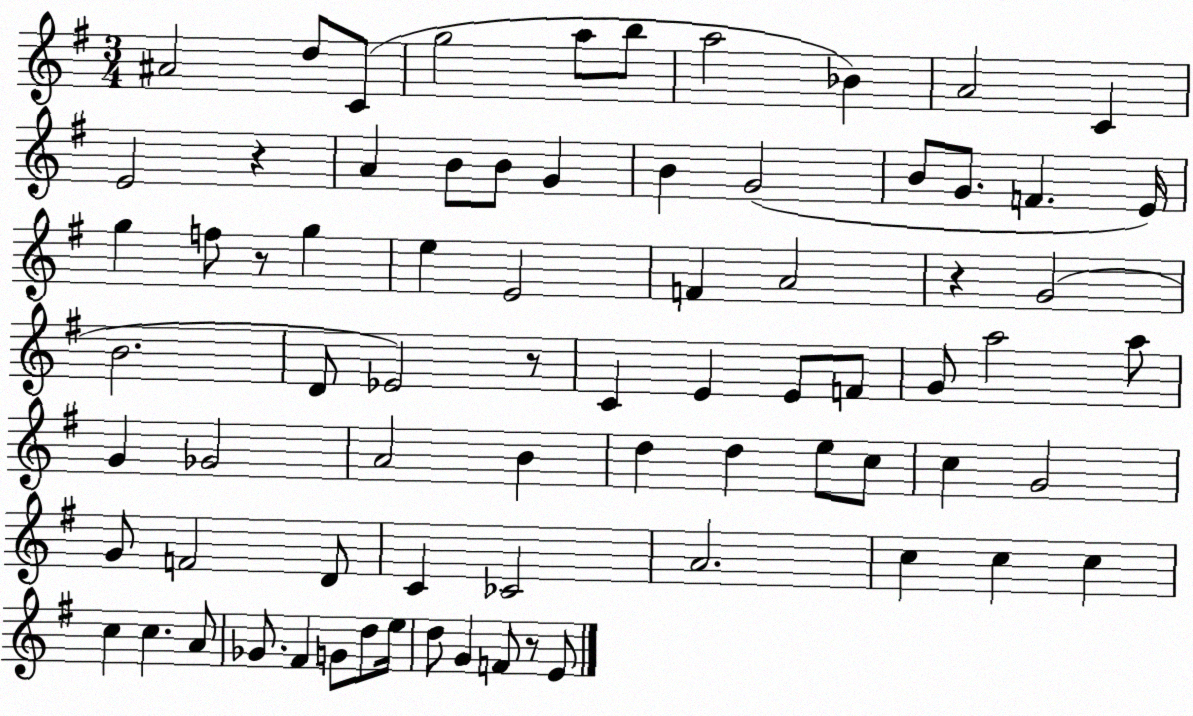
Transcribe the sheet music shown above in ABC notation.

X:1
T:
M:3/4
L:1/8
K:G
^A4 d (C | g4 a b | a4 _B2) | A4 C2 |
E4 z2 | A2 B B G2 | B2 (G4 | B G3/2 =F3 E/2) |
g2 =f z g2 | e2 E4 | =F2 A4 | z2 (G4 |
B6 | D _E4) z | C2 E2 E =F | G a4 a |
G2 _G4 | A4 B2 | d2 d2 e c | c2 G4 |
G =F4 D | C2 _C4 | A6 | c2 c2 c2 |
c2 c3 A | _G3/2 F2 =G d e/2 | d G2 =F z E |]